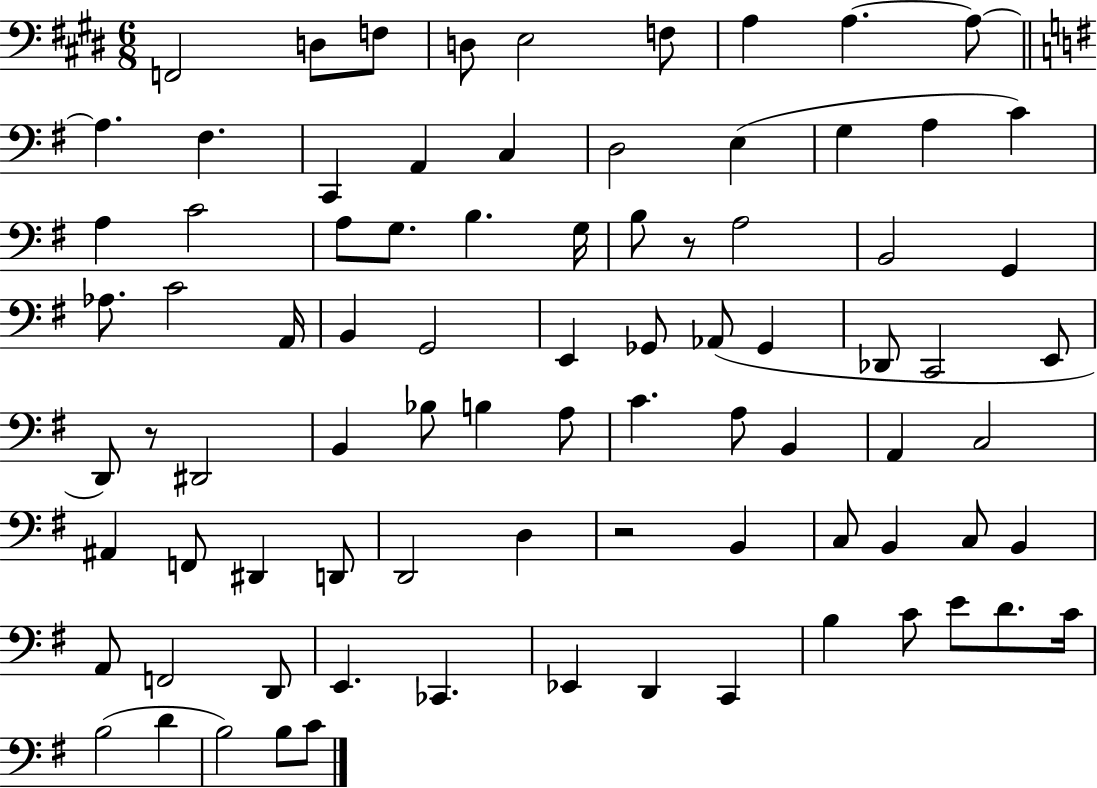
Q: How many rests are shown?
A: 3